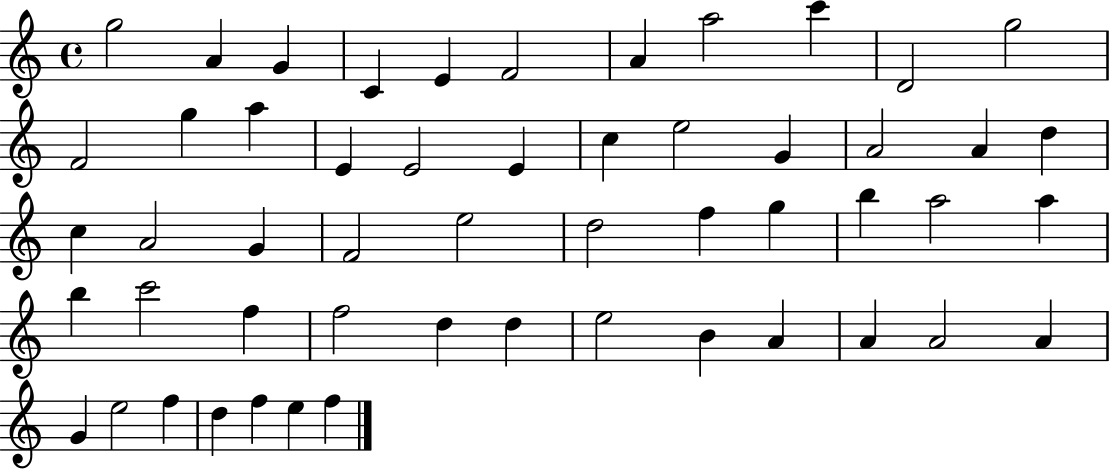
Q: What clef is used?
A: treble